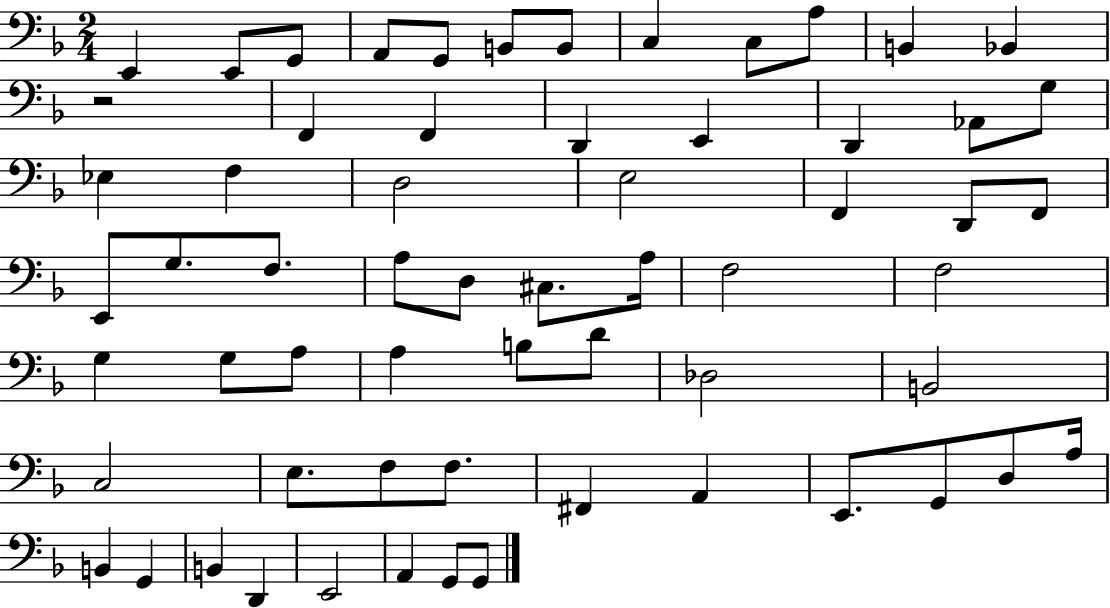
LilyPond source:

{
  \clef bass
  \numericTimeSignature
  \time 2/4
  \key f \major
  e,4 e,8 g,8 | a,8 g,8 b,8 b,8 | c4 c8 a8 | b,4 bes,4 | \break r2 | f,4 f,4 | d,4 e,4 | d,4 aes,8 g8 | \break ees4 f4 | d2 | e2 | f,4 d,8 f,8 | \break e,8 g8. f8. | a8 d8 cis8. a16 | f2 | f2 | \break g4 g8 a8 | a4 b8 d'8 | des2 | b,2 | \break c2 | e8. f8 f8. | fis,4 a,4 | e,8. g,8 d8 a16 | \break b,4 g,4 | b,4 d,4 | e,2 | a,4 g,8 g,8 | \break \bar "|."
}